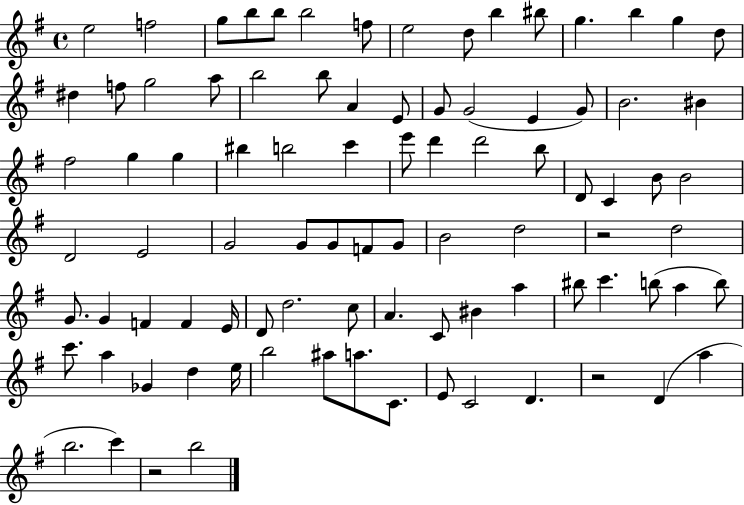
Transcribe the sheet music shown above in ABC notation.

X:1
T:
M:C
L:1/8
K:G
e4 =f4 | g b b b4 =f | e4 d b2 ^b | g3 b2 g2 d |
^d2 =f g4 a | b4 b A2 E | G (G4 E2 G) | B6 ^B2 |
f4 g2 g2 | ^b2 =b4 c'2 | e' d'2 d'4 b | D C2 B B4 |
D4 E4 | G4 G G =F G | B4 d4 | z4 d4 |
G3/2 G2 =F2 =F2 E/2 | D d6 c | A3 C ^B2 a2 | ^b c'3 (=b a2 =b) |
c'3/2 a2 _G2 d2 e/2 | b4 ^a =a3/2 C3/2 | E C4 D3 | z4 (D2 a2 |
b6 c'2) | z4 b4 |]